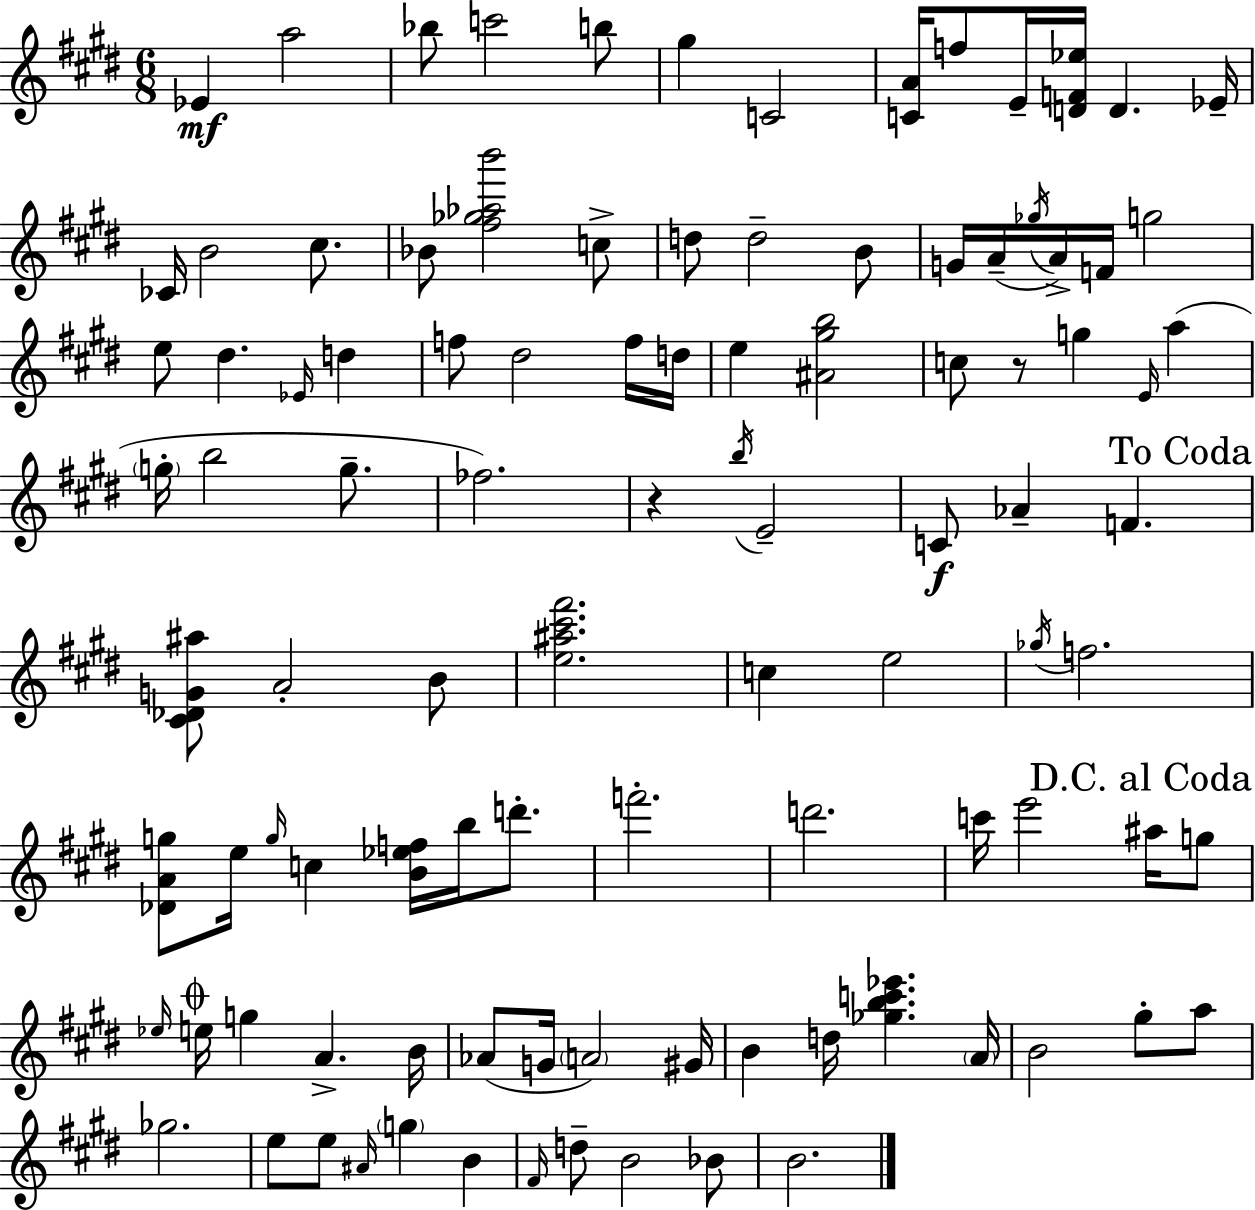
{
  \clef treble
  \numericTimeSignature
  \time 6/8
  \key e \major
  ees'4\mf a''2 | bes''8 c'''2 b''8 | gis''4 c'2 | <c' a'>16 f''8 e'16-- <d' f' ees''>16 d'4. ees'16-- | \break ces'16 b'2 cis''8. | bes'8 <fis'' ges'' aes'' b'''>2 c''8-> | d''8 d''2-- b'8 | g'16 a'16--( \acciaccatura { ges''16 } a'16->) f'16 g''2 | \break e''8 dis''4. \grace { ees'16 } d''4 | f''8 dis''2 f''16 d''16 | e''4 <ais' gis'' b''>2 | c''8 r8 g''4 \grace { e'16 } a''4( | \break \parenthesize g''16-. b''2 g''8.-- | fes''2.) | r4 \acciaccatura { b''16 } e'2-- | c'8\f aes'4-- f'4. | \break \once \override Score.RehearsalMark.break-visibility = #begin-of-line-invisible \once \override Score.RehearsalMark.self-alignment-X = #RIGHT \mark "To Coda" <cis' des' g' ais''>8 a'2-. b'8 | <e'' ais'' cis''' fis'''>2. | c''4 e''2 | \acciaccatura { ges''16 } f''2. | \break <des' a' g''>8 e''16 \grace { g''16 } c''4 <b' ees'' f''>16 b''16 d'''8.-. | f'''2.-. | d'''2. | c'''16 e'''2 ais''16 g''8 | \break \once \override Score.RehearsalMark.break-visibility = #begin-of-line-invisible \once \override Score.RehearsalMark.self-alignment-X = #RIGHT \mark "D.C. al Coda" \grace { ees''16 } <>^\markup { \musicglyph "scripts.coda" } e''16 g''4 a'4.-> b'16 | aes'8( g'16 \parenthesize a'2) gis'16 | b'4 d''16 <ges'' b'' c''' ees'''>4. \parenthesize a'16 | b'2 gis''8-. a''8 | \break ges''2. | e''8 e''8 \grace { ais'16 } \parenthesize g''4 b'4 | \grace { fis'16 } d''8-- b'2 bes'8 | b'2. | \break \bar "|."
}